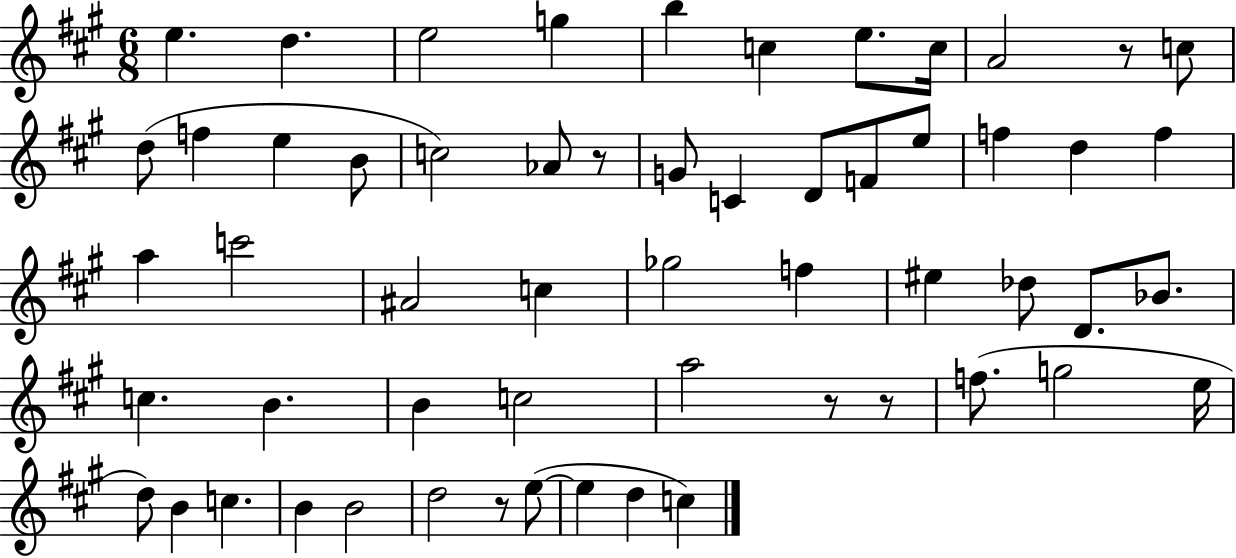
X:1
T:
M:6/8
L:1/8
K:A
e3 d3 | e4 =g2 | b2 =c2 e3/2 =c/2 | A4 z =c |
(d =f2 e2 B | =c4) _A z | =G =C2 D =F e | =f2 d2 =f2 |
a2 =c'4 | ^A4 =c2 | _g4 =f2 | ^e2 _d =D3/2 _B3/2 |
=c3 B3 | B2 =c4 | a4 z z | (=f3/2 =g4 e/2 |
d) B2 =c3 | B2 B4 | d4 z (e- | e2 d2 =c2) |]